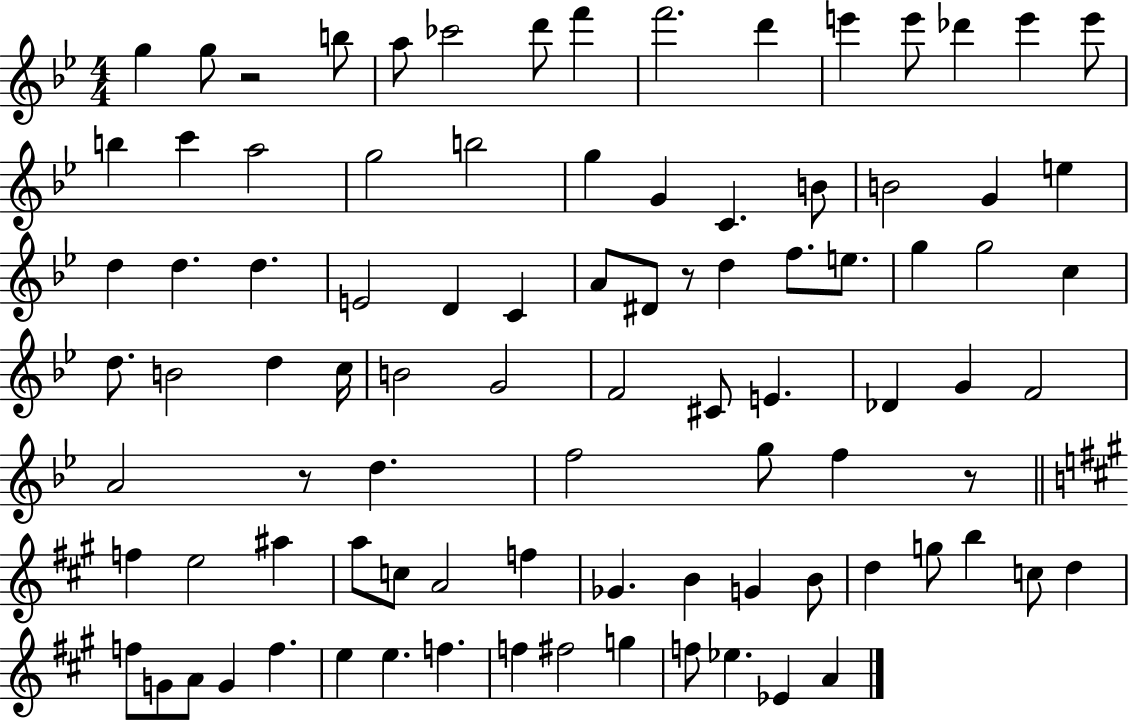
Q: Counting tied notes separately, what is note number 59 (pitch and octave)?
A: E5